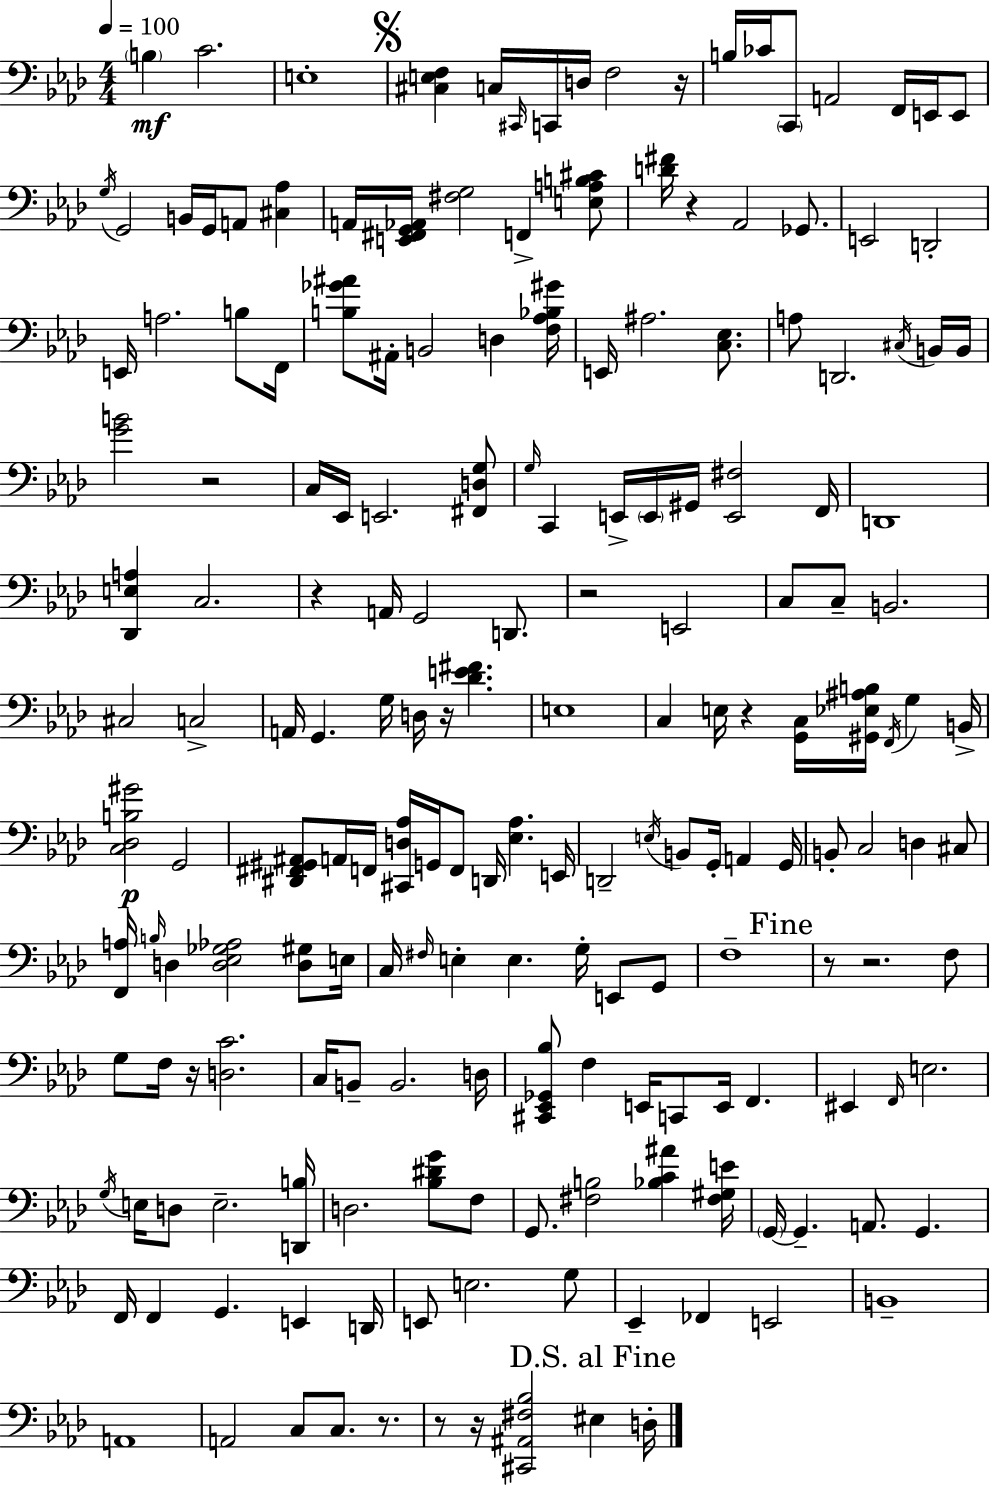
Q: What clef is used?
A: bass